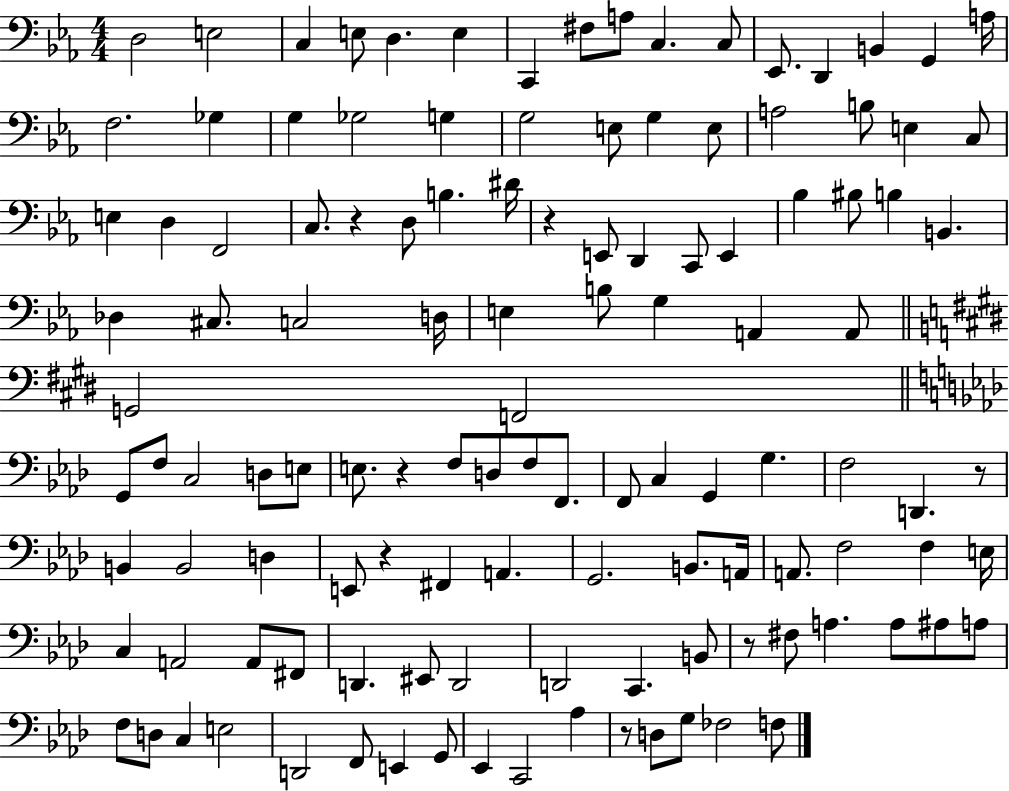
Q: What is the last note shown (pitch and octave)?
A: F3